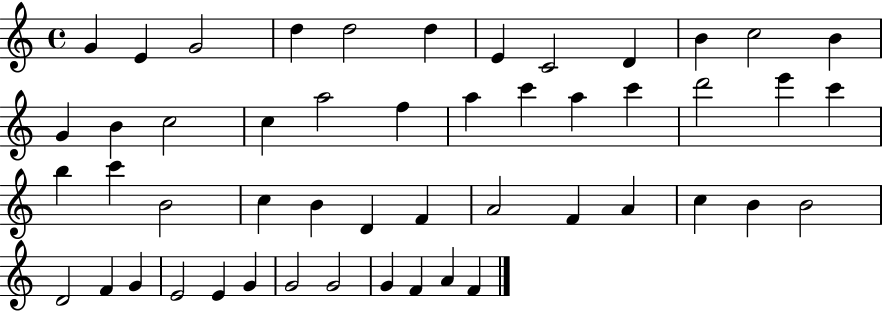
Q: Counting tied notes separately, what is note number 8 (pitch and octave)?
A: C4